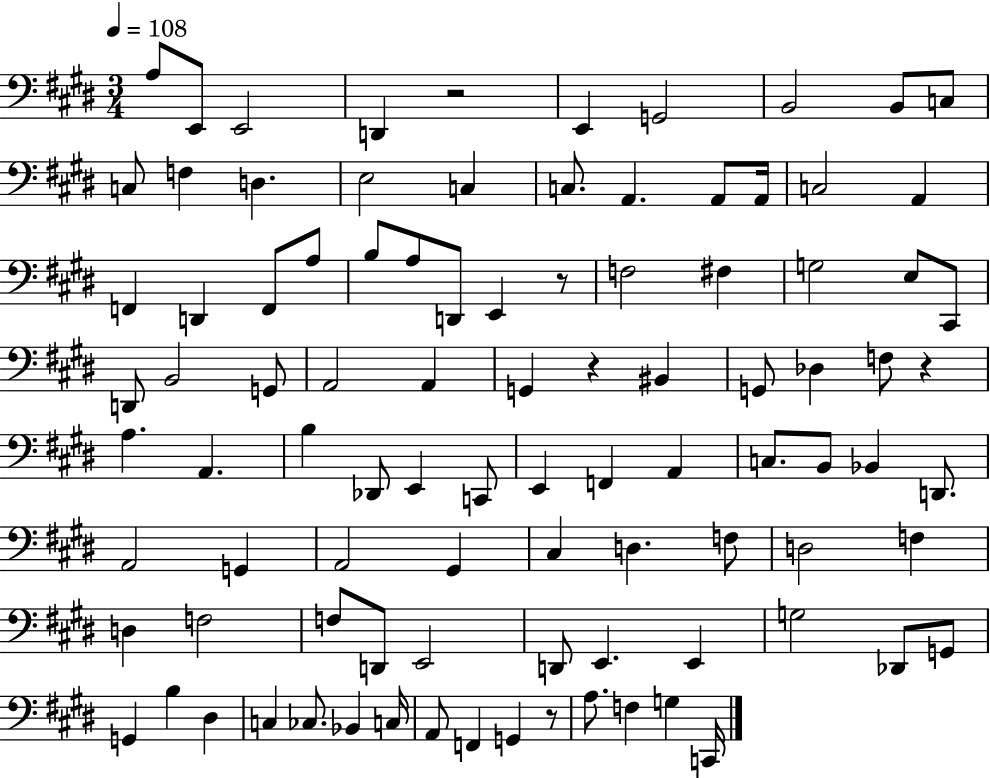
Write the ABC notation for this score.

X:1
T:
M:3/4
L:1/8
Q:1/4=108
K:E clef=bass
A, E,, E,,4 | =D,,2 z4 | E,,2 =G,,4 | B,,4 B,, =C, |
=C, =F,2 =D,3 | E,4 =C,2 | =C,3/2 A,,3 A,, A,,/2 | =C,4 A,,2 |
=F,,2 =D,,2 =F,, A, | B, A, =D,, E,,2 z | =F,4 ^F,2 | =G,4 E, C,, |
=D,, B,,4 =G,, | A,,4 A,,2 | =G,,2 z2 ^B,,2 | =G,, _D,2 =F, z2 |
A,3 A,,3 | B,2 _D,, E,,2 =C,, | E,,2 =F,,2 A,,2 | =C,3/2 B,, _B,,2 =D,,3/2 |
A,,4 =G,,2 | A,,4 G,,2 | C,2 =D,3 =F, | =D,4 =F,2 |
=D,2 =F,4 | =F, =D,, E,,4 | =D,, E,,3 E,,2 | =G,4 _D,, =G,, |
=G,,2 B,2 D,2 | =C,2 _C,3/2 _B,,2 =C,/2 | A,, =F,,2 =G,,2 z | A,3/2 =F,2 =G,2 =C,,/2 |]